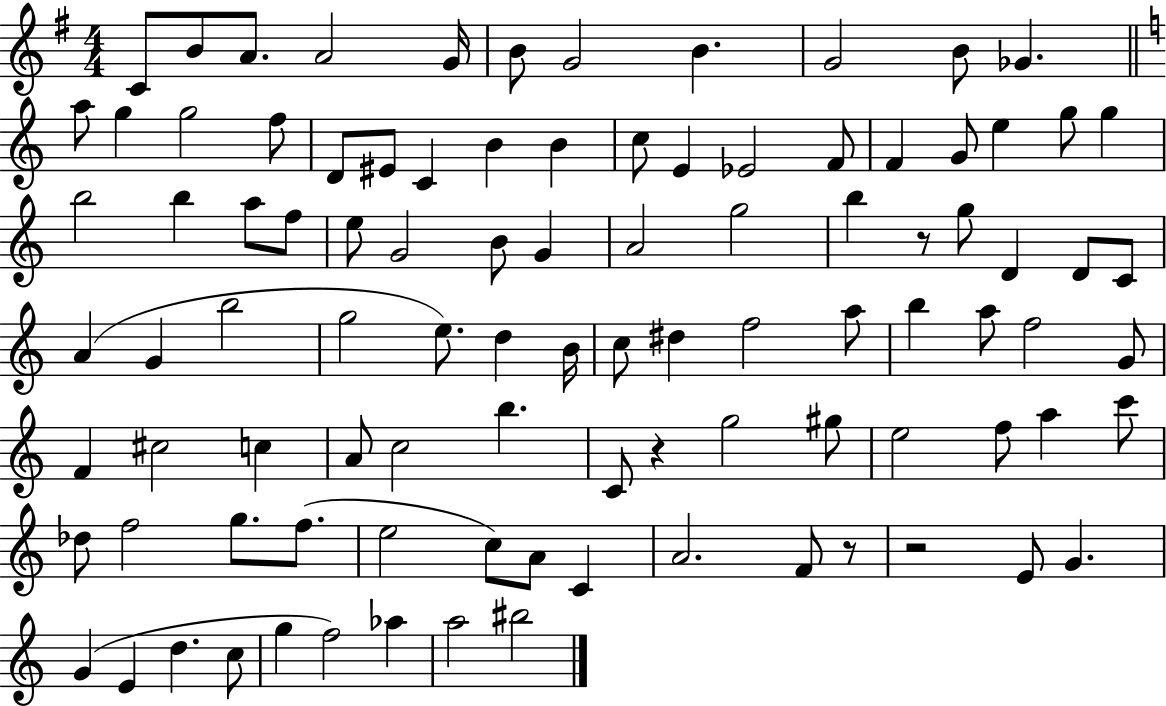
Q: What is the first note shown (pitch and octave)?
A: C4